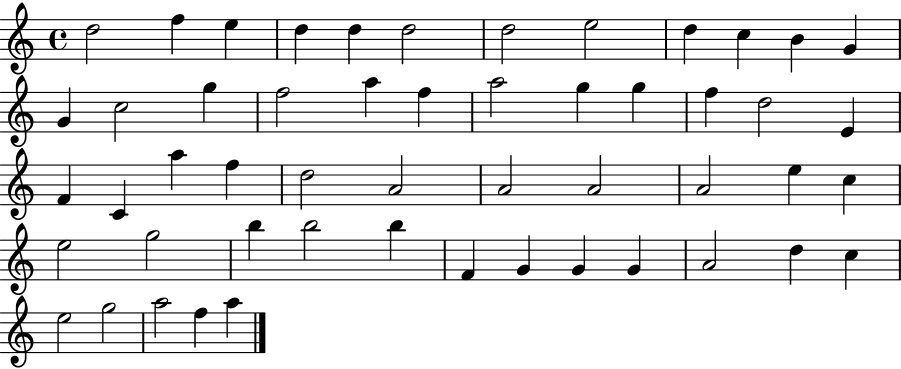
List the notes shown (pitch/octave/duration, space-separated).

D5/h F5/q E5/q D5/q D5/q D5/h D5/h E5/h D5/q C5/q B4/q G4/q G4/q C5/h G5/q F5/h A5/q F5/q A5/h G5/q G5/q F5/q D5/h E4/q F4/q C4/q A5/q F5/q D5/h A4/h A4/h A4/h A4/h E5/q C5/q E5/h G5/h B5/q B5/h B5/q F4/q G4/q G4/q G4/q A4/h D5/q C5/q E5/h G5/h A5/h F5/q A5/q